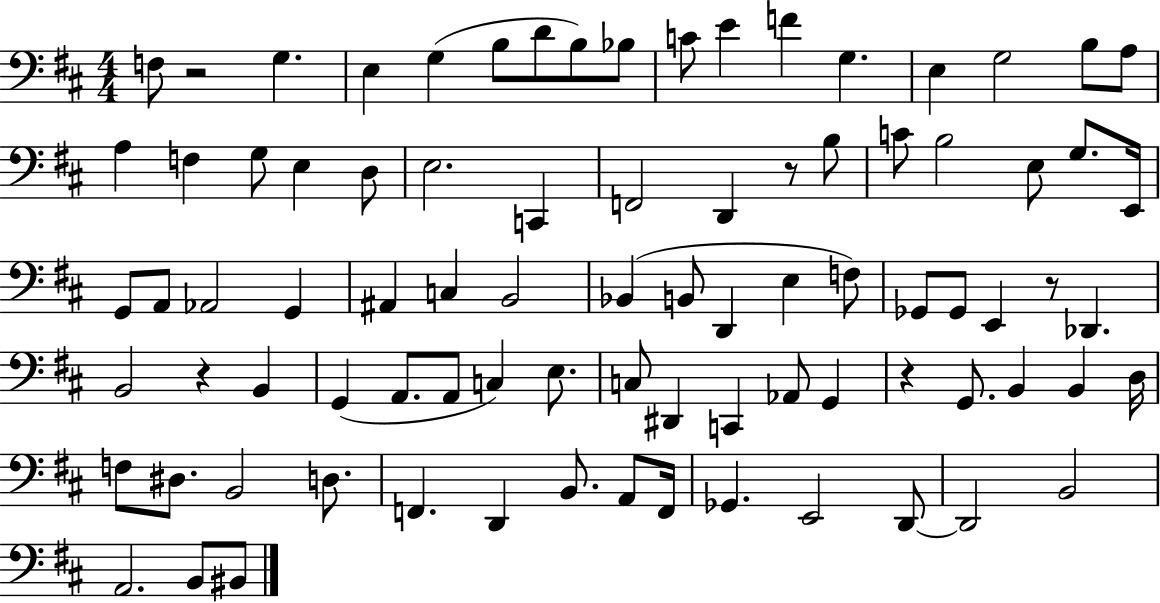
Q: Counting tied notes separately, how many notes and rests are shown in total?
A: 85